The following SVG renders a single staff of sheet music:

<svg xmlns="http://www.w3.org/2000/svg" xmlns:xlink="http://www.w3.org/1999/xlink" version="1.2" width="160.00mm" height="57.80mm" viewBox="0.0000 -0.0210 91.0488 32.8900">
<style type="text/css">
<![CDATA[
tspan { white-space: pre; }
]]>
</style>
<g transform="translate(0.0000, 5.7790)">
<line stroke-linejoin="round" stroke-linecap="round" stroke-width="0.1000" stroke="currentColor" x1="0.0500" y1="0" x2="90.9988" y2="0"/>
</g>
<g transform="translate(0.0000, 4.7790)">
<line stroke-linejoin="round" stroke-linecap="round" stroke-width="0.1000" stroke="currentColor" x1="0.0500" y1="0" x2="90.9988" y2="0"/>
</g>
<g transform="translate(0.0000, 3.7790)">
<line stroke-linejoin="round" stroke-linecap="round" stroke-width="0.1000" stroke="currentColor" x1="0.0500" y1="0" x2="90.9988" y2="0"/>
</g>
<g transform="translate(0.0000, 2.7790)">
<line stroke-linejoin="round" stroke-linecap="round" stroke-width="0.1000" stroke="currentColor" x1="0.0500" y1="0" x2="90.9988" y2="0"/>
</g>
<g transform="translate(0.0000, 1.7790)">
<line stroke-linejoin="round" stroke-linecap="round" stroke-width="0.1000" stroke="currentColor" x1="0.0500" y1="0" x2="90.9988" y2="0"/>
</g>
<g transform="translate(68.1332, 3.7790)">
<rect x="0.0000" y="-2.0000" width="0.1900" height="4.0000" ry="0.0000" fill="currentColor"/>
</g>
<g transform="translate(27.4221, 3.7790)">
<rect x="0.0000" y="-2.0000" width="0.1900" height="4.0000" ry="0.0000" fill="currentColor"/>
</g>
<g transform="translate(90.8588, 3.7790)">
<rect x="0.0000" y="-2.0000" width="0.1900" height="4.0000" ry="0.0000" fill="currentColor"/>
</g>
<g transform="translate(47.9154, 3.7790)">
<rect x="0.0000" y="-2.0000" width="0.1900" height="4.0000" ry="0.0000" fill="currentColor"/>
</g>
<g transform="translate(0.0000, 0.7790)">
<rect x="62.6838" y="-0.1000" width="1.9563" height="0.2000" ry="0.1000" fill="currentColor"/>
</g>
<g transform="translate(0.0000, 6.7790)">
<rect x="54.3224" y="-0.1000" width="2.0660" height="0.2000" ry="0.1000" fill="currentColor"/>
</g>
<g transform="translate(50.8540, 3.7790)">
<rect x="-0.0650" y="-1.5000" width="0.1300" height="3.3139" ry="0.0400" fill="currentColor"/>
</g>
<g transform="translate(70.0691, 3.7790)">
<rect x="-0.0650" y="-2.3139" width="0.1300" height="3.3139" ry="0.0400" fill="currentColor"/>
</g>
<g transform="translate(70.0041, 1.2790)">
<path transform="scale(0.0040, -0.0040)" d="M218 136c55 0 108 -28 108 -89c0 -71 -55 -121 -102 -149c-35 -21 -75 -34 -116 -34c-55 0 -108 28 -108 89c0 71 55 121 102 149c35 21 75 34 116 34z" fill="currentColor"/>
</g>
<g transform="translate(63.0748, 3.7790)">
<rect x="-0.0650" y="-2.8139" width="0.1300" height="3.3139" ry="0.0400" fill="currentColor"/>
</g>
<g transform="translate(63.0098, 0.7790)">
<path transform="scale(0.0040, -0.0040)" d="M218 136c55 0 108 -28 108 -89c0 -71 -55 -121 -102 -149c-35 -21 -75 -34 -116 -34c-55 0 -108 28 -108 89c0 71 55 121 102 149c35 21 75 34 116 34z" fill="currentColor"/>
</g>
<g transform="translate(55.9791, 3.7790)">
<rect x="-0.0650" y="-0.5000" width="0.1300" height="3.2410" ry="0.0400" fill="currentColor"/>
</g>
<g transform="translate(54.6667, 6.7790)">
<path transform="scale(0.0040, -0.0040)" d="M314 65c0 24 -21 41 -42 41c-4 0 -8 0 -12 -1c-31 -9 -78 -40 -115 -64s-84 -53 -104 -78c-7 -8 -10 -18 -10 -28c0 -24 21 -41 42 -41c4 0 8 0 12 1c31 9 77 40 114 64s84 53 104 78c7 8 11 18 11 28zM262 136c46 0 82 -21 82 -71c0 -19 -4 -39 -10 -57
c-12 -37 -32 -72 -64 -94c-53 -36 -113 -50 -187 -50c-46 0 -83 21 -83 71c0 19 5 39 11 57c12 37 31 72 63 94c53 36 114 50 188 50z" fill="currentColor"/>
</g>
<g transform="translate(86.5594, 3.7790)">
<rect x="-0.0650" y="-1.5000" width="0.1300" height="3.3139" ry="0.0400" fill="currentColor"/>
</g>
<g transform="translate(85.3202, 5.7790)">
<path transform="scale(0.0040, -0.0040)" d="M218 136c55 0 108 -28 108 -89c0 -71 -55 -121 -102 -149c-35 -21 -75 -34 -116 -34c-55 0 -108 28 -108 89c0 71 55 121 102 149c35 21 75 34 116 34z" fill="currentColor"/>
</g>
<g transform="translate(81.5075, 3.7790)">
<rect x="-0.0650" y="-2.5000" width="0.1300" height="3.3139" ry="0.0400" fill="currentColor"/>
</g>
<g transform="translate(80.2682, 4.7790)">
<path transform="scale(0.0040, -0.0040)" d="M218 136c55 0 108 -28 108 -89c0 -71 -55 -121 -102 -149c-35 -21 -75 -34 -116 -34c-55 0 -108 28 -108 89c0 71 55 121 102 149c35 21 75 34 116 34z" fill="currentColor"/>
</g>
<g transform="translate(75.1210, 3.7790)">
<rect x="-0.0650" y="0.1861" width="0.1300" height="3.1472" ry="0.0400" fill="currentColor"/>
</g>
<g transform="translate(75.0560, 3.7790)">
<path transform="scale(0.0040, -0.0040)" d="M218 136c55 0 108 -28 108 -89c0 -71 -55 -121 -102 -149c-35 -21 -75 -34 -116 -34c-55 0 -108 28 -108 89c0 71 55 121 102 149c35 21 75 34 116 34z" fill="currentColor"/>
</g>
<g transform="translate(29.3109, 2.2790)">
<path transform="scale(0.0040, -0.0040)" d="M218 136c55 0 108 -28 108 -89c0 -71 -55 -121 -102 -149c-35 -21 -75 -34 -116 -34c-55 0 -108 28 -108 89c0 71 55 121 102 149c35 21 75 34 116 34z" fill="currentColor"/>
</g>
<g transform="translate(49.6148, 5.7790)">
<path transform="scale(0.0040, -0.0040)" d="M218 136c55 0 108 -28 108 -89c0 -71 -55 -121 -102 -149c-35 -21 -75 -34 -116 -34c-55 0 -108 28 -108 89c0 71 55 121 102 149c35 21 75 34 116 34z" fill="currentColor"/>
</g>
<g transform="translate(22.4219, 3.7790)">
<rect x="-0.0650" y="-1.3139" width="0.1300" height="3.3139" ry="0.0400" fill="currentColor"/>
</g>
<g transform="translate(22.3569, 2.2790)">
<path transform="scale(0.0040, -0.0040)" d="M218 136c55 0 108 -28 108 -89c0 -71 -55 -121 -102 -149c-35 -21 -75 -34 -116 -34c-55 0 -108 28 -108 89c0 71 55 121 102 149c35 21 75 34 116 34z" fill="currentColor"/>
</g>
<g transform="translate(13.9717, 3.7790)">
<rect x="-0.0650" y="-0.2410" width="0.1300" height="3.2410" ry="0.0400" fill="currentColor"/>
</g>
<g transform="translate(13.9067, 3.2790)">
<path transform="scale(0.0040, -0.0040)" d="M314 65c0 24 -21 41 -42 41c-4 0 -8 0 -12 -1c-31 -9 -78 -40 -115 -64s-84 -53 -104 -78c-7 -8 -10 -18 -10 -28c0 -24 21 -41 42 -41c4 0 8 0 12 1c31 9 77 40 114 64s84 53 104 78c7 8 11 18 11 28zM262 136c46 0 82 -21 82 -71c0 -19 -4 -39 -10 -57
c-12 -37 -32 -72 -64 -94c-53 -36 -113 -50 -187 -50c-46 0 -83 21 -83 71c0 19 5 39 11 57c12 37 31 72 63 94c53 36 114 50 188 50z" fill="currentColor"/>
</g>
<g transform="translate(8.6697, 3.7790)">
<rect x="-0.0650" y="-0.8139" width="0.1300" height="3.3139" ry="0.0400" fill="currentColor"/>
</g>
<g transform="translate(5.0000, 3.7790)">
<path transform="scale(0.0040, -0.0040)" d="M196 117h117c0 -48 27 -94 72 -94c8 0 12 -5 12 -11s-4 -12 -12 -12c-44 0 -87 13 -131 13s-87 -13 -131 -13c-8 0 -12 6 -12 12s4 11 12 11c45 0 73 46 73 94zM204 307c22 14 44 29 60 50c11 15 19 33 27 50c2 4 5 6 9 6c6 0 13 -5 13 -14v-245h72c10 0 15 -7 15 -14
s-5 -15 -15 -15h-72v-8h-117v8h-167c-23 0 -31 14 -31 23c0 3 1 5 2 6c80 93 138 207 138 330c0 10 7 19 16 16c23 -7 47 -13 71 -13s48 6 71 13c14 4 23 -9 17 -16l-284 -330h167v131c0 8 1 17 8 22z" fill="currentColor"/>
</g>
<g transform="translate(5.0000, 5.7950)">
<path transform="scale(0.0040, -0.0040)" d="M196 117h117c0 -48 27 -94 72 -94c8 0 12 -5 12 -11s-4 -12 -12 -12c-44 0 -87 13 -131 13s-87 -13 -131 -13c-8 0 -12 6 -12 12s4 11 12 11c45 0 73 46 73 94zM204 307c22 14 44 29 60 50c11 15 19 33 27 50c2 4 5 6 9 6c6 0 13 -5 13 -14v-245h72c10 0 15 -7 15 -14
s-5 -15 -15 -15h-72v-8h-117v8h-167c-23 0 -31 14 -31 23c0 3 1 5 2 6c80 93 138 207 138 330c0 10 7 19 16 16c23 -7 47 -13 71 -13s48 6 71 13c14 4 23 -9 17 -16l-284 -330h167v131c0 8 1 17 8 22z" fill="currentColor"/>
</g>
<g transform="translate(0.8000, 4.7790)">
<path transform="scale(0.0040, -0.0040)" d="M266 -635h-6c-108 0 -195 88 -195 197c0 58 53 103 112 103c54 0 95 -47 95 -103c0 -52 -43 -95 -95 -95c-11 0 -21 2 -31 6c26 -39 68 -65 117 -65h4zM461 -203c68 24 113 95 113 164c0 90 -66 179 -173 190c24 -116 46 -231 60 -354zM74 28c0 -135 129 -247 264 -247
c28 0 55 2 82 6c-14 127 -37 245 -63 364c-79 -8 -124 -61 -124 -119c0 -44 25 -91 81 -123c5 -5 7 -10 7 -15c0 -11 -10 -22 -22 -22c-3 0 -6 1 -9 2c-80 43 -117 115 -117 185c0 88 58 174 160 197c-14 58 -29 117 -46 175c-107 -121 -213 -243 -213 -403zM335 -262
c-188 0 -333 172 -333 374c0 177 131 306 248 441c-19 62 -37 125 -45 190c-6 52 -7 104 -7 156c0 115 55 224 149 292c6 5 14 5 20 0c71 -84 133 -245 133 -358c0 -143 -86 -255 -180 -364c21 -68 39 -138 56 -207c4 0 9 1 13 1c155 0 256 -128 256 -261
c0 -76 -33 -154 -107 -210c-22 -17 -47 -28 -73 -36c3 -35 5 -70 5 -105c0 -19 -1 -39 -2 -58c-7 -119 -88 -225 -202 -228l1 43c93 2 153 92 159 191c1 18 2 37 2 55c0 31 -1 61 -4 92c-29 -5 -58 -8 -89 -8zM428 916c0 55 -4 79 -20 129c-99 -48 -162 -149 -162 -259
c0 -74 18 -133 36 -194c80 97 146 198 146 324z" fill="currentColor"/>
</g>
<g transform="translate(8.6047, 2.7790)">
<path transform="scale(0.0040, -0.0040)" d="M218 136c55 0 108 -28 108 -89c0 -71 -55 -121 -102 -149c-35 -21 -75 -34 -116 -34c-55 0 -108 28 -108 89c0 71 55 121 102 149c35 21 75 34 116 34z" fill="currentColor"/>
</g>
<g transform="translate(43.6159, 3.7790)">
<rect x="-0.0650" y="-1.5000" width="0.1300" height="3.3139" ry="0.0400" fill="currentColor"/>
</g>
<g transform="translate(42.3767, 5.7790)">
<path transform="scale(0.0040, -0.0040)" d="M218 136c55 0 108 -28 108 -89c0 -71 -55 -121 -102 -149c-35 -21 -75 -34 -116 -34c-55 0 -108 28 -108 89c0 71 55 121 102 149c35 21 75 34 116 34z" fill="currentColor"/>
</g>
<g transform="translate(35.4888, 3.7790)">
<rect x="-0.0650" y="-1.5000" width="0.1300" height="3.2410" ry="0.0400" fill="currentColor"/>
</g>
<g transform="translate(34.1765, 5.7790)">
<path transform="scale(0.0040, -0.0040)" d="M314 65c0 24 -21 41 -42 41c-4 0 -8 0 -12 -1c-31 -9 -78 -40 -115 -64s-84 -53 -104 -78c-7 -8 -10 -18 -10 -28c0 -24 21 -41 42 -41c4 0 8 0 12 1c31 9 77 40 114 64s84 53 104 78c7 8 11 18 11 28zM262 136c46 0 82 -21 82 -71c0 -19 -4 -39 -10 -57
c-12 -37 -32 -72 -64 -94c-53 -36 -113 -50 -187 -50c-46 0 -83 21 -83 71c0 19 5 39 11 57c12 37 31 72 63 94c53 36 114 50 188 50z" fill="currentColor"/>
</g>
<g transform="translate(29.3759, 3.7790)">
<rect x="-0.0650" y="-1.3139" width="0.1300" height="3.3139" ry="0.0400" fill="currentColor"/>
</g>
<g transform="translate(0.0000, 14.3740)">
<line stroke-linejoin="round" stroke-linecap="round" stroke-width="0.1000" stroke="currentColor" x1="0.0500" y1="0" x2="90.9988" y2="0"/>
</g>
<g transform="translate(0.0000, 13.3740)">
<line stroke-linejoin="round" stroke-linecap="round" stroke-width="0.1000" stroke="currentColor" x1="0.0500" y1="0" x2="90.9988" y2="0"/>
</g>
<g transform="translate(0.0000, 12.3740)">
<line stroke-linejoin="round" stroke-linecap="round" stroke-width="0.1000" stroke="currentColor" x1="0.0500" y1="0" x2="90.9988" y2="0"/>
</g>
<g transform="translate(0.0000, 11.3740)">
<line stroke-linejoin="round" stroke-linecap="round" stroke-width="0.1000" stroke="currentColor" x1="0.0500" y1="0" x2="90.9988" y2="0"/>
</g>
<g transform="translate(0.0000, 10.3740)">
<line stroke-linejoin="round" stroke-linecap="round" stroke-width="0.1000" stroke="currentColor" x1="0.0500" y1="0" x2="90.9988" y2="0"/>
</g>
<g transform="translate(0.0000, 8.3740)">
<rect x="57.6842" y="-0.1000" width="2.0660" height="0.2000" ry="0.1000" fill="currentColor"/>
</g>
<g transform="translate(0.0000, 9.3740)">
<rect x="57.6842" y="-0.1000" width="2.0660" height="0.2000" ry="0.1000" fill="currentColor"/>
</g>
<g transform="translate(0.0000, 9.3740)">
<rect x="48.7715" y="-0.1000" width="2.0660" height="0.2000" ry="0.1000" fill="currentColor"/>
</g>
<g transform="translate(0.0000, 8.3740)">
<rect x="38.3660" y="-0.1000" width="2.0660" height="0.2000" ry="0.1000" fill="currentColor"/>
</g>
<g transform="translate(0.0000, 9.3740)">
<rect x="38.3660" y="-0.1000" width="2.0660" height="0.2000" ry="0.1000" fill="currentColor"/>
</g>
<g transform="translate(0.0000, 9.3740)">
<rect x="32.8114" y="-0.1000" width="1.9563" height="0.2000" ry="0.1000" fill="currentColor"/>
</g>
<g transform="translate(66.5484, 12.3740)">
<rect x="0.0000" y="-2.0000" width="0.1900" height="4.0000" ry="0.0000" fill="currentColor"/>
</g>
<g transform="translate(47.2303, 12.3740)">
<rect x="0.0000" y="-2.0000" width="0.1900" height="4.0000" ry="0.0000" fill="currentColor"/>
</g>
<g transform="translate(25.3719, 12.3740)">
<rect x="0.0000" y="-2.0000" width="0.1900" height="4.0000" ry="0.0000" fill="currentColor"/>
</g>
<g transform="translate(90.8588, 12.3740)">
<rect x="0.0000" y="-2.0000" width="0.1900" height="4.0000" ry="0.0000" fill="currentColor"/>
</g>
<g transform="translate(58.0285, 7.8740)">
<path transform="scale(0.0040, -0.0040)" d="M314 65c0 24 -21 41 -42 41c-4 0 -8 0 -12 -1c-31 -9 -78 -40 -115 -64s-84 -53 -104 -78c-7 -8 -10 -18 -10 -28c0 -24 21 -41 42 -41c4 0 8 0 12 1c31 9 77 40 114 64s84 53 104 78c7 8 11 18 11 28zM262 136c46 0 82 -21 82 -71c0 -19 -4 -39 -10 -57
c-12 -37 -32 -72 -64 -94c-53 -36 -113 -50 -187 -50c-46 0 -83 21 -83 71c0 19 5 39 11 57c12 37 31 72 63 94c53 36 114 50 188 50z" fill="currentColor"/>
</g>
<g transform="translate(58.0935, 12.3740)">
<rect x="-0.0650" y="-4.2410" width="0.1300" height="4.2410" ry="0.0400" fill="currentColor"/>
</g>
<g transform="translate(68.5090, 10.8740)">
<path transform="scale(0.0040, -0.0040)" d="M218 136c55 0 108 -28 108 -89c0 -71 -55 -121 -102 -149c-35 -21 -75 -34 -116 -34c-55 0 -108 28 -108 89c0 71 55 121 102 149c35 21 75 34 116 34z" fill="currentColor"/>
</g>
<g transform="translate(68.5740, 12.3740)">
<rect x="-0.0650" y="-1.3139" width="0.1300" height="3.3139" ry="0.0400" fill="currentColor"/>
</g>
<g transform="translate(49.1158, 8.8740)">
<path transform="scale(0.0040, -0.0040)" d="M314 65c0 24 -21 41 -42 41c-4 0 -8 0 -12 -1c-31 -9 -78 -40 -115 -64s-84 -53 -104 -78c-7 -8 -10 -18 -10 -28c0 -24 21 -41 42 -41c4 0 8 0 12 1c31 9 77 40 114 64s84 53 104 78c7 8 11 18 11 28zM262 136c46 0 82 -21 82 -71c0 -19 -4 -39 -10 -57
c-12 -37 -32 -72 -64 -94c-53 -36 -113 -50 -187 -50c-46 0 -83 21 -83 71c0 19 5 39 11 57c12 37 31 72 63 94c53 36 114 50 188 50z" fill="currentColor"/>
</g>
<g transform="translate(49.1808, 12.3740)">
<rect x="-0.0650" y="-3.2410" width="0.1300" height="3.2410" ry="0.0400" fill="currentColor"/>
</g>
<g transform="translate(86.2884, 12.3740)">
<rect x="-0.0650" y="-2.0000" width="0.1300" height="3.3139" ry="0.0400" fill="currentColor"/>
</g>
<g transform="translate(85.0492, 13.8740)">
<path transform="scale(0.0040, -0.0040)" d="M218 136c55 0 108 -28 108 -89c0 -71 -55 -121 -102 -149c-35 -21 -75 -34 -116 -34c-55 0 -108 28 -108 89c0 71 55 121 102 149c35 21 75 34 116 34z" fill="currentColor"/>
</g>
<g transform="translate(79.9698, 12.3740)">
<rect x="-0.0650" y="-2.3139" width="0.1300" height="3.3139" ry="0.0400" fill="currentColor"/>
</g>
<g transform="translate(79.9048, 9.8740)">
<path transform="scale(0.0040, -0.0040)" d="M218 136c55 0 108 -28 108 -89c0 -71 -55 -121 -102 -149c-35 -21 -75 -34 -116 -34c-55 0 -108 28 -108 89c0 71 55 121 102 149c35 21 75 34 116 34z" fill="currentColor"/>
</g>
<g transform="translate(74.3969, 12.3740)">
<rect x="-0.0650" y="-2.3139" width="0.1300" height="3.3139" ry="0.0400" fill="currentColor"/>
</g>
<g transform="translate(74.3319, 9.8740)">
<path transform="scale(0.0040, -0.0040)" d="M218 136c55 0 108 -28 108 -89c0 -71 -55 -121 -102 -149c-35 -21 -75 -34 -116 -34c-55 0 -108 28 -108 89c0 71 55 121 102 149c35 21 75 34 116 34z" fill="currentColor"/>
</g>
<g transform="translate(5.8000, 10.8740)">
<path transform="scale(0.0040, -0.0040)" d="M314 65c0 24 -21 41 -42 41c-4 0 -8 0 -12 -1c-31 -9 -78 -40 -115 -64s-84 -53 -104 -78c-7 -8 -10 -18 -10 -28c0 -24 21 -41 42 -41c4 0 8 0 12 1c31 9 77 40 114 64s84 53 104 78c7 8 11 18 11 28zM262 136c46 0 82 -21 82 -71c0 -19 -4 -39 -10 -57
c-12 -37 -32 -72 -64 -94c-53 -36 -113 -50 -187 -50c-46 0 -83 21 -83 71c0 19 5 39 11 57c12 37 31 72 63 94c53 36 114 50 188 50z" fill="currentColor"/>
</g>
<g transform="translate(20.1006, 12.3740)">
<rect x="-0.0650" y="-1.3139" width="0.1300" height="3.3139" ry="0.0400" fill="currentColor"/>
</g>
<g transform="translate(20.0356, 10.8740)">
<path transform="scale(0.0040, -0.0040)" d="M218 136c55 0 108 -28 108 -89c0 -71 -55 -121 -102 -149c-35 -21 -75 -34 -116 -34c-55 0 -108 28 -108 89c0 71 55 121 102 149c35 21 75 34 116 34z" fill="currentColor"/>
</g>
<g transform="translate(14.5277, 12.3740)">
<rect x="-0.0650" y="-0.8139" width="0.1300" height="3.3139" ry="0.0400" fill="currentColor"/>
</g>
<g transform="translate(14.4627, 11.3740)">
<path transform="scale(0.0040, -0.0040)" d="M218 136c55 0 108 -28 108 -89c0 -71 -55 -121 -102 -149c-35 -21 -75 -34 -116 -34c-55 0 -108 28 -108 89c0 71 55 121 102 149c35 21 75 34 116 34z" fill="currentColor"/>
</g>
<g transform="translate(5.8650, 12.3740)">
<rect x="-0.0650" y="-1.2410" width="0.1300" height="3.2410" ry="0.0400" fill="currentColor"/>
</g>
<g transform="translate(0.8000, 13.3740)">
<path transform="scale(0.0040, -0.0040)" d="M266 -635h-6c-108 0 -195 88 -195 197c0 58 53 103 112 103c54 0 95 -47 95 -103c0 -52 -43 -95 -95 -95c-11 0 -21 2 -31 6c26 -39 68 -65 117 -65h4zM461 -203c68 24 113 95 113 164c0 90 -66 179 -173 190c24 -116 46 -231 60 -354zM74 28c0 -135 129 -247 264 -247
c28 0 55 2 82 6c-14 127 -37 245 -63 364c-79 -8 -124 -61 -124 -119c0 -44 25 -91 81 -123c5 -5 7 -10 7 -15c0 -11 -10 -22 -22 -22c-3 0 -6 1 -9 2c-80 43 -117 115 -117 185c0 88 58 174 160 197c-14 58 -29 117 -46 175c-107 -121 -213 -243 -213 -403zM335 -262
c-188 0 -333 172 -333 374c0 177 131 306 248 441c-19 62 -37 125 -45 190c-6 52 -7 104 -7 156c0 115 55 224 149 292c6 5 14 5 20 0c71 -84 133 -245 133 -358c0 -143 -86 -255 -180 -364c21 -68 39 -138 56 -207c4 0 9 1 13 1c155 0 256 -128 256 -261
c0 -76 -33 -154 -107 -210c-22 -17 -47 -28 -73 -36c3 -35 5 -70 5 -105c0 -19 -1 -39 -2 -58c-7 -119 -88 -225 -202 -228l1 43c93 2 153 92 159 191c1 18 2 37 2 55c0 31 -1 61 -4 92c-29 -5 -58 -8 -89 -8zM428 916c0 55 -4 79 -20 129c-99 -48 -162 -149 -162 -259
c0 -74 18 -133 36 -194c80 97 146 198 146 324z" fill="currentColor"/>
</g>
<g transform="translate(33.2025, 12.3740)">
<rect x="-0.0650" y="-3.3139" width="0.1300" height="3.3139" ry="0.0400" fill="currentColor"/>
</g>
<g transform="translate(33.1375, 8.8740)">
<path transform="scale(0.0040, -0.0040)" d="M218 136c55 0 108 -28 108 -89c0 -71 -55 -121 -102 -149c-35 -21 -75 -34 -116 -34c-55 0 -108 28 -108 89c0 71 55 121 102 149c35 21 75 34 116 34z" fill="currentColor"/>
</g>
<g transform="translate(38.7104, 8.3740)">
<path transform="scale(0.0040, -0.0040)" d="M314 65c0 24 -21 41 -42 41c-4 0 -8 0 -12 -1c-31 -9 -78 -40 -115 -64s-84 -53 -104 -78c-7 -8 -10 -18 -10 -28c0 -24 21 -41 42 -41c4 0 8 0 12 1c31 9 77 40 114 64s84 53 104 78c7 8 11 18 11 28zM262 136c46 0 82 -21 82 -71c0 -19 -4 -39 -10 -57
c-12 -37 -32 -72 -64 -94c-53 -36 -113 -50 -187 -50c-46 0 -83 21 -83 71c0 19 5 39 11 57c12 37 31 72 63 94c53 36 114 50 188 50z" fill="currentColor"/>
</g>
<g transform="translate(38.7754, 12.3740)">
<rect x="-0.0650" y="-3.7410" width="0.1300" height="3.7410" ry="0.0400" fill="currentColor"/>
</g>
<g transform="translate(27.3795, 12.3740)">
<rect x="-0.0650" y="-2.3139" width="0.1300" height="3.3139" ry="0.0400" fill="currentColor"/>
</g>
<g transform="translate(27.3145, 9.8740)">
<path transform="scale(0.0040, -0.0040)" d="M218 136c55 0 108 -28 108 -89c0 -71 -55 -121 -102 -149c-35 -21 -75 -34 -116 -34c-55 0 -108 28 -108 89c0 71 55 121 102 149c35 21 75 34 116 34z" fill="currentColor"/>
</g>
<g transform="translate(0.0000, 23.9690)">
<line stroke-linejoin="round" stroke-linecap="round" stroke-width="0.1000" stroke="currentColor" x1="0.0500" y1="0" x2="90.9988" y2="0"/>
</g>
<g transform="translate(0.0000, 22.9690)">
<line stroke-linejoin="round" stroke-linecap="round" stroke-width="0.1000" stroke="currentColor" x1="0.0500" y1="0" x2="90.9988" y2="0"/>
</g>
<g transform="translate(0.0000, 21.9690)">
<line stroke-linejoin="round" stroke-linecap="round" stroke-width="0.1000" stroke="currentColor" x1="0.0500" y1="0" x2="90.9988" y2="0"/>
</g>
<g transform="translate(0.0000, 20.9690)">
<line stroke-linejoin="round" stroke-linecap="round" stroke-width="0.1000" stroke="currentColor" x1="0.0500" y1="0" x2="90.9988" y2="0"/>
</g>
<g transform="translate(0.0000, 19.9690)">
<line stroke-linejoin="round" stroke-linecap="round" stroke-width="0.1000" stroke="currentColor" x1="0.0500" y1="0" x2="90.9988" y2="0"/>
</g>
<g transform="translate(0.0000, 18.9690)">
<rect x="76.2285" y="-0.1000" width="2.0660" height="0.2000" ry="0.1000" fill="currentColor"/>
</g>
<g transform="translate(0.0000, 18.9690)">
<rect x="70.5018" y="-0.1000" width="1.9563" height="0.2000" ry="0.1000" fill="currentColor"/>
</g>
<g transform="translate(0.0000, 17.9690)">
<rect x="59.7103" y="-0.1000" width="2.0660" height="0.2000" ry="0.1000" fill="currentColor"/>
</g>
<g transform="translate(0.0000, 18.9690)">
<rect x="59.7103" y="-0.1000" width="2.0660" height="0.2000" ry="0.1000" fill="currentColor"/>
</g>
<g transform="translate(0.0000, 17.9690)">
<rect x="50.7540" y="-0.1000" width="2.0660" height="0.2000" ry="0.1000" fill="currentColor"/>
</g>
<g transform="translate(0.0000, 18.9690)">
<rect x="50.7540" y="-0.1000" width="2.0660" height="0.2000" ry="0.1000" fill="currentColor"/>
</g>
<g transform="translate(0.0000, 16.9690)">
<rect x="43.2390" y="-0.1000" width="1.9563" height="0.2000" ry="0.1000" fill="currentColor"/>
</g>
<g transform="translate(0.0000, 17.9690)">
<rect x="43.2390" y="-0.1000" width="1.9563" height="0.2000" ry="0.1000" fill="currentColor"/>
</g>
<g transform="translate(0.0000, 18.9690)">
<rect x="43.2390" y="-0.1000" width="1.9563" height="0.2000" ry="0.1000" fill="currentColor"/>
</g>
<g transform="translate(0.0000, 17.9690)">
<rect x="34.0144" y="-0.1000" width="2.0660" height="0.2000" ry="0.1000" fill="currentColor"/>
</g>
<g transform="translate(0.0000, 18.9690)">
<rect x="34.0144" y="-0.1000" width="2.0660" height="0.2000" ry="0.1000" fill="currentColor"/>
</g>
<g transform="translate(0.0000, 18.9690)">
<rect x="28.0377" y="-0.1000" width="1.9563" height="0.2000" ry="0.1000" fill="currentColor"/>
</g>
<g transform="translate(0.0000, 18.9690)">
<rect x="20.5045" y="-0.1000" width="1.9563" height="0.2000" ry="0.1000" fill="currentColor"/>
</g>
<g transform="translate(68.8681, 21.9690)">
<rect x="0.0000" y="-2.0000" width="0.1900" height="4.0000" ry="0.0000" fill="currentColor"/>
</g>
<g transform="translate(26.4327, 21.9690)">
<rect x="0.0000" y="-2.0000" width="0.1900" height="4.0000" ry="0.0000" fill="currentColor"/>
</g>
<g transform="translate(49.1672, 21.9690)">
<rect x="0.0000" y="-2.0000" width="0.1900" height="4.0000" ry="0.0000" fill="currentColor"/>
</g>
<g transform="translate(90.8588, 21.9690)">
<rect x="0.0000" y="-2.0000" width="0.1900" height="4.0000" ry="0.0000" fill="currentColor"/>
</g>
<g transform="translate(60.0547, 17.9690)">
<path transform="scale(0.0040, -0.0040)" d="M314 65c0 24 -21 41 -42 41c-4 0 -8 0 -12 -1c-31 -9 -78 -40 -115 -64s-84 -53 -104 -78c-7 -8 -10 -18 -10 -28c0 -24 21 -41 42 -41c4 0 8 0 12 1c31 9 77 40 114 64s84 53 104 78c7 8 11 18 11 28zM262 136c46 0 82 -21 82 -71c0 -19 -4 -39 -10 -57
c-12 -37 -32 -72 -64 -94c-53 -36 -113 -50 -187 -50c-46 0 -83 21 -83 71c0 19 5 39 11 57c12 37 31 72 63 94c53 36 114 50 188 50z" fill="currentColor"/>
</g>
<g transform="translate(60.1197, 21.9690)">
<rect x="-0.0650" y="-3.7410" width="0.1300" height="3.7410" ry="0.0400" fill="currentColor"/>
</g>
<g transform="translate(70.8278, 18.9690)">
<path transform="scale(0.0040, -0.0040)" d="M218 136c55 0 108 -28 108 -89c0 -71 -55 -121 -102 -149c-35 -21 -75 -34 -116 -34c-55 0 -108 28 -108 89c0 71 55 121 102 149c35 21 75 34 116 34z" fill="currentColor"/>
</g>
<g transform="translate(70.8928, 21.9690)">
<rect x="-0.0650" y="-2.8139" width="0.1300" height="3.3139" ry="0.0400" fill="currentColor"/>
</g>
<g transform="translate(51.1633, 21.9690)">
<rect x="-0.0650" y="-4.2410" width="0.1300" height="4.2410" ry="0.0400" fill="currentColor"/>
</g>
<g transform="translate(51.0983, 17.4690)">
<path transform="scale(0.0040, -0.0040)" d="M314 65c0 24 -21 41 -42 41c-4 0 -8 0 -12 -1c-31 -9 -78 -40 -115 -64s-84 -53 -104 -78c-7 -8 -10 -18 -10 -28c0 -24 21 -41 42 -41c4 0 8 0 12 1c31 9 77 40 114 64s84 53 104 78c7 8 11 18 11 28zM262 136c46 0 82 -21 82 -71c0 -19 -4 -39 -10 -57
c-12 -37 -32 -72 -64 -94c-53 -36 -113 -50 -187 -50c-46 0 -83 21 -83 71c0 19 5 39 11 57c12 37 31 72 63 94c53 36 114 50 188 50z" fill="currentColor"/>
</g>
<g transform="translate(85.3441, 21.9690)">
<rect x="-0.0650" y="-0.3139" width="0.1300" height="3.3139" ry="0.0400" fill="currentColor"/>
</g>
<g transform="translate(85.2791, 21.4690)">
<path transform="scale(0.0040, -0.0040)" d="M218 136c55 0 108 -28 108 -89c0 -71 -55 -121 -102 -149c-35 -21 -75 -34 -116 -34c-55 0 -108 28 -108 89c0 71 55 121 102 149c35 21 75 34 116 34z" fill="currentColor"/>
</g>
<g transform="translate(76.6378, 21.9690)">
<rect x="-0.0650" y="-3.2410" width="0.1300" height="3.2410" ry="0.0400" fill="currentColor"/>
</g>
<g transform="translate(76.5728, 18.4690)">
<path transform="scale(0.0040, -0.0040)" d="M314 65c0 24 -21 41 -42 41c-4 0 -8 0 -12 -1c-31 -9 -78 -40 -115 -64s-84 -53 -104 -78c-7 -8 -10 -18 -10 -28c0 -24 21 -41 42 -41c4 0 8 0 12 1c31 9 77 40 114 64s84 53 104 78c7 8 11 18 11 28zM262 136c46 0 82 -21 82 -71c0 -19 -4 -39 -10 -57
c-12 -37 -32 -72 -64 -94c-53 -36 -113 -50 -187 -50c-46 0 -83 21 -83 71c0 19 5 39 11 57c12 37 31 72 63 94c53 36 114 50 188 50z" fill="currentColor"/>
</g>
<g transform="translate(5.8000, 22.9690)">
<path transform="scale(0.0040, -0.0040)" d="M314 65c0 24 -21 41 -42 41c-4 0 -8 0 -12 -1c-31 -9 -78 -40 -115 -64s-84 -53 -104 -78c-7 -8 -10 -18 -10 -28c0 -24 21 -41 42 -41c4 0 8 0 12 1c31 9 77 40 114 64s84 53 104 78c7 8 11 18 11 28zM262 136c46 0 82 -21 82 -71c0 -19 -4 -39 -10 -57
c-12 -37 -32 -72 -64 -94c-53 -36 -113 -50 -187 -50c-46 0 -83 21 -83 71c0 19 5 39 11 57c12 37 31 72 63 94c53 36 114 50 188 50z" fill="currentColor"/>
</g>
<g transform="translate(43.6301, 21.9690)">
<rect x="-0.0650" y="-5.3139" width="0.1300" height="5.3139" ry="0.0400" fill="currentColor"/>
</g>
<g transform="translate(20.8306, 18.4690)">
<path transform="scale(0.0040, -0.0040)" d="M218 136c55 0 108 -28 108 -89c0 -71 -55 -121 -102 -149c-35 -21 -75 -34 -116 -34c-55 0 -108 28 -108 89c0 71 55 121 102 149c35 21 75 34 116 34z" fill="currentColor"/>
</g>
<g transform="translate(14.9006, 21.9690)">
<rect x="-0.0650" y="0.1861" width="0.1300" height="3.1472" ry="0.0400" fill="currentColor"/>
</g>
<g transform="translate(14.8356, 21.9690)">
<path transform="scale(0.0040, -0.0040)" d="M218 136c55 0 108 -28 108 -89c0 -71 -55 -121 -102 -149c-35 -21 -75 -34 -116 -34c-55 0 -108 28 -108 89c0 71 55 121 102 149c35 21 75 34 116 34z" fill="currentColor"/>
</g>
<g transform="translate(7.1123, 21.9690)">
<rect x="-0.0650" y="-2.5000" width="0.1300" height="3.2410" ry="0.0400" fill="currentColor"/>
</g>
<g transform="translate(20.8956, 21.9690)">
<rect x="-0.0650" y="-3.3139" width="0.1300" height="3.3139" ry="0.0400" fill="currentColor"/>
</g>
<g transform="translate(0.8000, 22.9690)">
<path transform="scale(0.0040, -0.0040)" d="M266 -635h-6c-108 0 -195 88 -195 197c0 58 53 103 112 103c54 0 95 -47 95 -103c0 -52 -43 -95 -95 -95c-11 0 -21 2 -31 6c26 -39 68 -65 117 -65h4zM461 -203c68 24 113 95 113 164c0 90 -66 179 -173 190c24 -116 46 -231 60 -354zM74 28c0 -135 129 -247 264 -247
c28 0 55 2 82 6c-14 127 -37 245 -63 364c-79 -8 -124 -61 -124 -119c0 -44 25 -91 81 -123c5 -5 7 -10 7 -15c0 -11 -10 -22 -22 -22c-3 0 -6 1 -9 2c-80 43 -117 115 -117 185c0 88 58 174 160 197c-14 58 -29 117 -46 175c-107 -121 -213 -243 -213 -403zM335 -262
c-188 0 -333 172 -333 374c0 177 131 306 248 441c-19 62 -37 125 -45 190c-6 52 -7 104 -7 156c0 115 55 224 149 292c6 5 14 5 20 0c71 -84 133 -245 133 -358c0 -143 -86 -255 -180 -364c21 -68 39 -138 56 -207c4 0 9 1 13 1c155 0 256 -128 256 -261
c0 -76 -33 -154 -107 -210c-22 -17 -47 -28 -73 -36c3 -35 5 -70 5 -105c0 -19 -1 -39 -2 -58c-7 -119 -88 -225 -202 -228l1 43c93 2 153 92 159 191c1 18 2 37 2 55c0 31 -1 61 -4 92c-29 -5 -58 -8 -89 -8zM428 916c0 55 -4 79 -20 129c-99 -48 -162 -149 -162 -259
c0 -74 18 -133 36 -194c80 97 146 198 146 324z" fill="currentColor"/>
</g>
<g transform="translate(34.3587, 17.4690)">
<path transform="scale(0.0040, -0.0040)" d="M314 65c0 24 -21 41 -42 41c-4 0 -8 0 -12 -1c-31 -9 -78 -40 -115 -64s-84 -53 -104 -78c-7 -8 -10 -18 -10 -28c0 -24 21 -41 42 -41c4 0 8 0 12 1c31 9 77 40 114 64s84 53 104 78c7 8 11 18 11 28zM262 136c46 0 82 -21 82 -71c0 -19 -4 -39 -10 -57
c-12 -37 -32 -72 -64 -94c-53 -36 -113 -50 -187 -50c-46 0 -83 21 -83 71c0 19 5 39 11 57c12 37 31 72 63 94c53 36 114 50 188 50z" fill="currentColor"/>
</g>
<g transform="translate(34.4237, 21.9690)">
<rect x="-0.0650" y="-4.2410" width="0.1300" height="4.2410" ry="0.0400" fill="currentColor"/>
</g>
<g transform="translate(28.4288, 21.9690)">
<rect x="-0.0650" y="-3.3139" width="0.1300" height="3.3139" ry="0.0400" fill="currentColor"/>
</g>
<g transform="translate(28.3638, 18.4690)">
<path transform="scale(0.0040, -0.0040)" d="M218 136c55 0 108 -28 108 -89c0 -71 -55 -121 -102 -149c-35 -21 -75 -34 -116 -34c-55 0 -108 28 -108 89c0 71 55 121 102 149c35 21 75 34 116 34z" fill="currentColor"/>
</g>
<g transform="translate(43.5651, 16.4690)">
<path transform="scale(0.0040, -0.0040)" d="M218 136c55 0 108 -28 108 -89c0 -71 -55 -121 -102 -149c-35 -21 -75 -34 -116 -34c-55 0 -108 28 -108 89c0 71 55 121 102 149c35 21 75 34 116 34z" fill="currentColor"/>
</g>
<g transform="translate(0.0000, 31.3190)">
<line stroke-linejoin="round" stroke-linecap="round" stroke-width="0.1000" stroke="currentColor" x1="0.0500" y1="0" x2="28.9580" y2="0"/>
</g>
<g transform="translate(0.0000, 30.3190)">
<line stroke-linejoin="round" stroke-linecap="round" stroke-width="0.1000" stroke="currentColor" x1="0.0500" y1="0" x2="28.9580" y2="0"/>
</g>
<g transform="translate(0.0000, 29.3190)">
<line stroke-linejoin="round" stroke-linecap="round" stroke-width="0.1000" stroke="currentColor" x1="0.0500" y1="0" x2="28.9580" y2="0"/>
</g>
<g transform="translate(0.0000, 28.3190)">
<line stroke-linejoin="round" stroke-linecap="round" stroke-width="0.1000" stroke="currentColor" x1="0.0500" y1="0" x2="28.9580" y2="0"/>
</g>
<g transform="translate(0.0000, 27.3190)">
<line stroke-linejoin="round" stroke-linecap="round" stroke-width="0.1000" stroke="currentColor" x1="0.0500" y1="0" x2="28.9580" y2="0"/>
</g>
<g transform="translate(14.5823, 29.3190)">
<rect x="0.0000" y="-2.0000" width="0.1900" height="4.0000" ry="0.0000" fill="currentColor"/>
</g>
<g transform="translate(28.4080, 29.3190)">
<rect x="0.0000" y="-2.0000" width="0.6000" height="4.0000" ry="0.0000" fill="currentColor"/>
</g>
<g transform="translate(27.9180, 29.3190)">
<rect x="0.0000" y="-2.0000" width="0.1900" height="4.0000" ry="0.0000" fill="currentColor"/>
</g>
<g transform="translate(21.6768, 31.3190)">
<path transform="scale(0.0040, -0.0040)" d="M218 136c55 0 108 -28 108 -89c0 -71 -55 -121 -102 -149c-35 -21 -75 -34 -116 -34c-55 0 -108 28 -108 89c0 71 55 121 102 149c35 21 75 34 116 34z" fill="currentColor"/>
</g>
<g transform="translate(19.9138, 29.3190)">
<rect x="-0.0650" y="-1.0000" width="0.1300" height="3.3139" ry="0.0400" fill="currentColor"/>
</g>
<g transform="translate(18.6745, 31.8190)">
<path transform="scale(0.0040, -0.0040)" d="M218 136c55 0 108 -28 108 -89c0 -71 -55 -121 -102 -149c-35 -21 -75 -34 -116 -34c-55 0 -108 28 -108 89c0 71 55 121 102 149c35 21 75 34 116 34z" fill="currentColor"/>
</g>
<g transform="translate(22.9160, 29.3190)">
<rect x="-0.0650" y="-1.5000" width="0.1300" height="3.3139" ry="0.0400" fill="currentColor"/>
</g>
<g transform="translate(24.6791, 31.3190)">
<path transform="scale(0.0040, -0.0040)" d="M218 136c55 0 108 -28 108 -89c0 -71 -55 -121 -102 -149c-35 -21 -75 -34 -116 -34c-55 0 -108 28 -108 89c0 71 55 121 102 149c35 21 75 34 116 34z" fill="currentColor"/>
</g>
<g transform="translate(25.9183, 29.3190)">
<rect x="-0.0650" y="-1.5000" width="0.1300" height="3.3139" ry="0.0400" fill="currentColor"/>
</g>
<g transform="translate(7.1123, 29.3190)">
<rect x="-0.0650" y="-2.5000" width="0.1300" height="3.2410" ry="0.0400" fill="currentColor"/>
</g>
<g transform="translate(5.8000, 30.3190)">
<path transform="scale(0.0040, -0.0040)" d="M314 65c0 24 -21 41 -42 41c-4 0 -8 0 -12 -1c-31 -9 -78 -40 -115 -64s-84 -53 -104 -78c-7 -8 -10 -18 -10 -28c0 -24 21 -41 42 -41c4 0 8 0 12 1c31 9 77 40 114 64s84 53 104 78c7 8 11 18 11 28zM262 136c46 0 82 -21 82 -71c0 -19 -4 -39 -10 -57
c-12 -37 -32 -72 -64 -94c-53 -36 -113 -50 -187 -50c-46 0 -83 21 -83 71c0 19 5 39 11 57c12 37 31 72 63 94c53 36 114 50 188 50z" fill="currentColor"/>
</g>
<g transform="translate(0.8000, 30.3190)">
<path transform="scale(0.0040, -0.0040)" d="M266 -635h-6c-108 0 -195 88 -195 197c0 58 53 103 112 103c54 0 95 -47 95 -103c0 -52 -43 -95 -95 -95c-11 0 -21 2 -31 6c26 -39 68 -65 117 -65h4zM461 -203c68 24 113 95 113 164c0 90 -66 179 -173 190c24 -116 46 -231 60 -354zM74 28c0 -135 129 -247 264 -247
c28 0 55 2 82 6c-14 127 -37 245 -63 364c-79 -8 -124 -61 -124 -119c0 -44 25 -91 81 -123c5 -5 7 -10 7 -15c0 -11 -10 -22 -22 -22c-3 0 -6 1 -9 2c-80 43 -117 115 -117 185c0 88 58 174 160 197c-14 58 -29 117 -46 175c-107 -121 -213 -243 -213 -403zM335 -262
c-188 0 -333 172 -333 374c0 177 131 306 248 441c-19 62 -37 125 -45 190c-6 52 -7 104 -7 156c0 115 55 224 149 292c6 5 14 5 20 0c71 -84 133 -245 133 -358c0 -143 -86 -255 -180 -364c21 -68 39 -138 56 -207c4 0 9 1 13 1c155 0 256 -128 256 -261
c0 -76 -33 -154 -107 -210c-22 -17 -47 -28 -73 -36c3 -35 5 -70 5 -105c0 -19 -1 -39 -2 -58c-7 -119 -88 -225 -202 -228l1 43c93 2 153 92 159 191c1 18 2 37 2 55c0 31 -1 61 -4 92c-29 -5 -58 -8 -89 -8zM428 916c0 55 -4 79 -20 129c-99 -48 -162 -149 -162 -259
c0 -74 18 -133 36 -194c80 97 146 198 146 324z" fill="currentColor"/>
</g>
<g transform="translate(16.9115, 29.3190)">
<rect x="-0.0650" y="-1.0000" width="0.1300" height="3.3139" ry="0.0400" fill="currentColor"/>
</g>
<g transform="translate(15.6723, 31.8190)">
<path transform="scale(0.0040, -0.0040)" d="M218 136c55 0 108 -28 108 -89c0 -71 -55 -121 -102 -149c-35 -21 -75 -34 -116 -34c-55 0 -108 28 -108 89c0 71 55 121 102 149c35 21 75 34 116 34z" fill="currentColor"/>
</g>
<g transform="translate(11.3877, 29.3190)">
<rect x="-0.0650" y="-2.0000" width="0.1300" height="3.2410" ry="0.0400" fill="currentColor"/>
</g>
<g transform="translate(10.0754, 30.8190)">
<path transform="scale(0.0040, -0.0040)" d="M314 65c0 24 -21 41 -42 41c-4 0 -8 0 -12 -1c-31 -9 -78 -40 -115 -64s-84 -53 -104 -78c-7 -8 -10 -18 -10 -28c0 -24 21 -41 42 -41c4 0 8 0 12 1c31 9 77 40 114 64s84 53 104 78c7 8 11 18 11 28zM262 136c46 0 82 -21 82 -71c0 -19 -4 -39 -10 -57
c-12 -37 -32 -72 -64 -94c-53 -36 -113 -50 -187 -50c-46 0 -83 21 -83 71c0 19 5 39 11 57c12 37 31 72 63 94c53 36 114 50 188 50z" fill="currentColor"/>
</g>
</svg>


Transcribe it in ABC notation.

X:1
T:
M:4/4
L:1/8
K:C
d2 c4 e2 | e2 E4 E2 | E2 C4 a2 | g2 B2 G2 E2 |
e4 d2 e2 | g2 b2 c'4 | b4 d'4 | e2 g2 g2 F2 |
G4 B2 b2 | b2 d'4 f'2 | d'4 c'4 | a2 b4 c2 |
G4 F4 | D2 D2 E2 E2 |]